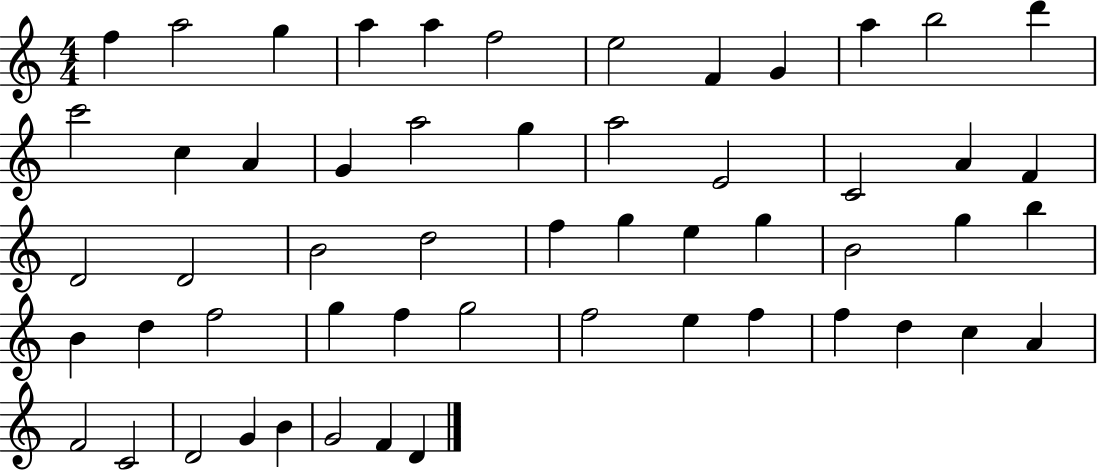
{
  \clef treble
  \numericTimeSignature
  \time 4/4
  \key c \major
  f''4 a''2 g''4 | a''4 a''4 f''2 | e''2 f'4 g'4 | a''4 b''2 d'''4 | \break c'''2 c''4 a'4 | g'4 a''2 g''4 | a''2 e'2 | c'2 a'4 f'4 | \break d'2 d'2 | b'2 d''2 | f''4 g''4 e''4 g''4 | b'2 g''4 b''4 | \break b'4 d''4 f''2 | g''4 f''4 g''2 | f''2 e''4 f''4 | f''4 d''4 c''4 a'4 | \break f'2 c'2 | d'2 g'4 b'4 | g'2 f'4 d'4 | \bar "|."
}